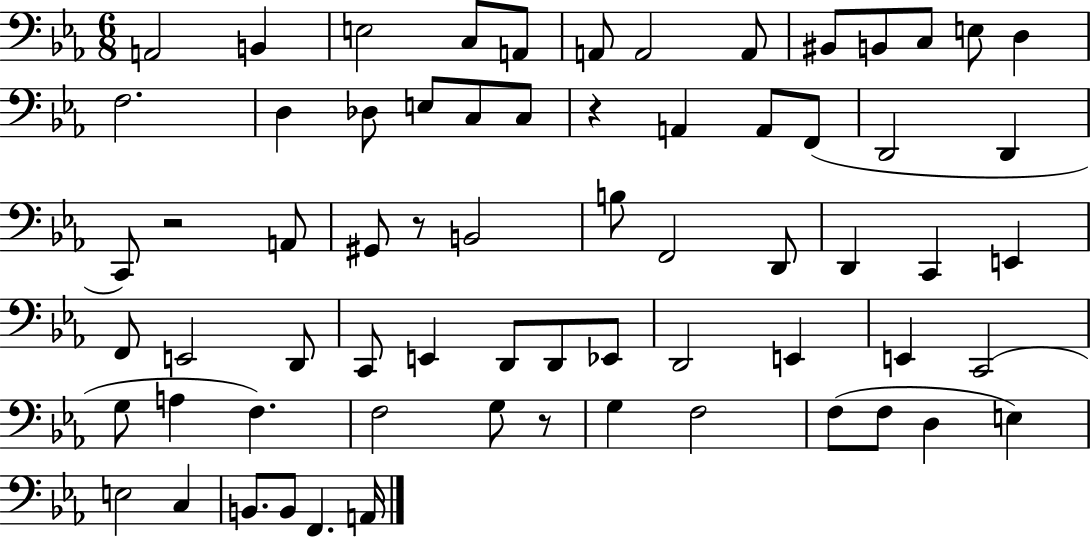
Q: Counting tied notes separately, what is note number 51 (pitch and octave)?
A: G3